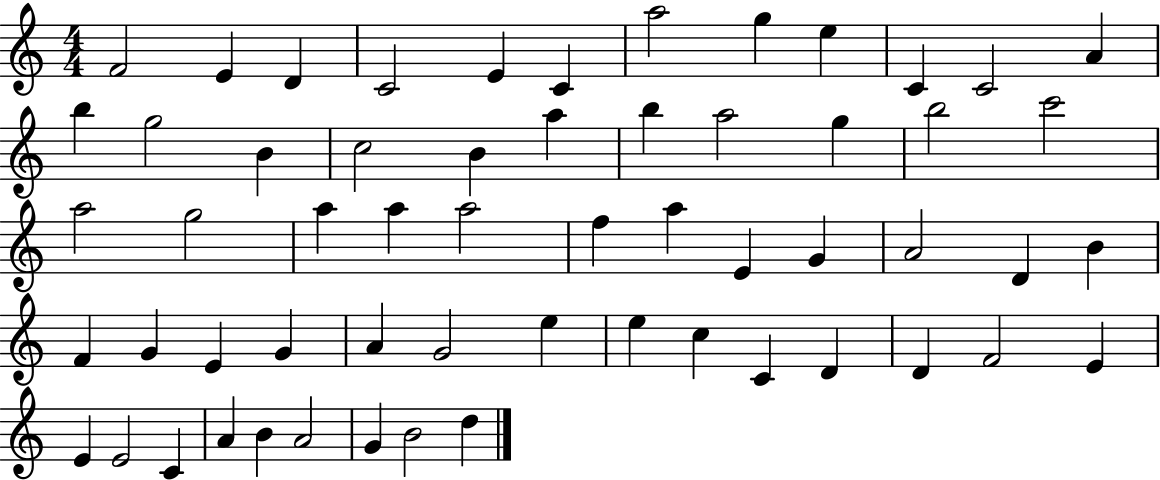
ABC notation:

X:1
T:
M:4/4
L:1/8
K:C
F4 E2 D2 | C4 E2 C2 | a4 g2 e2 | C2 C4 A2 |
b2 g4 B2 | c4 B2 a2 | b2 a4 g2 | b4 c'4 |
a4 g4 | a2 a2 a4 | f2 a2 E2 G2 | A4 D2 B2 |
F2 G2 E2 G2 | A2 G4 e2 | e2 c2 C2 D2 | D2 F4 E2 |
E2 E4 C2 | A2 B2 A4 | G2 B4 d2 |]